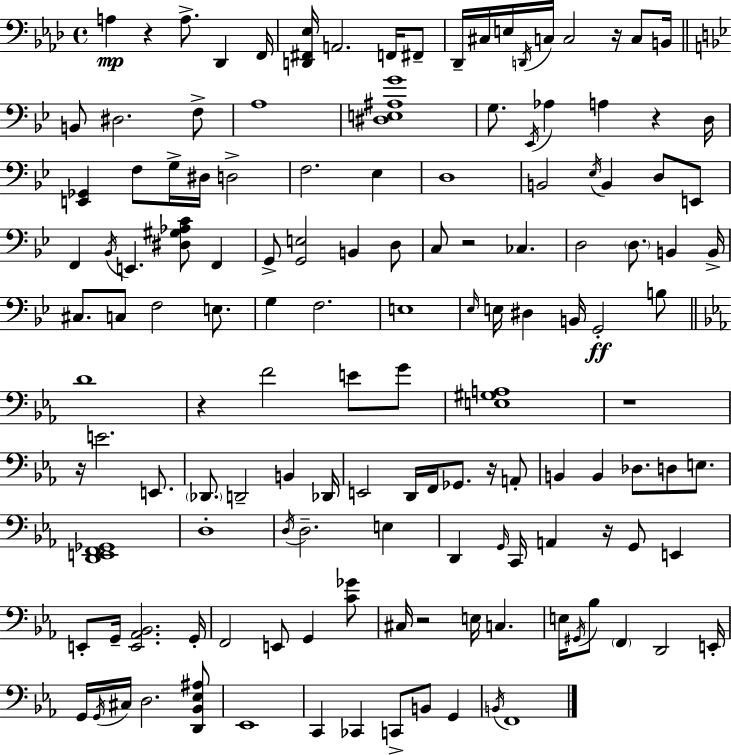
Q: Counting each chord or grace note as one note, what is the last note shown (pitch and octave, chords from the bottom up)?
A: F2